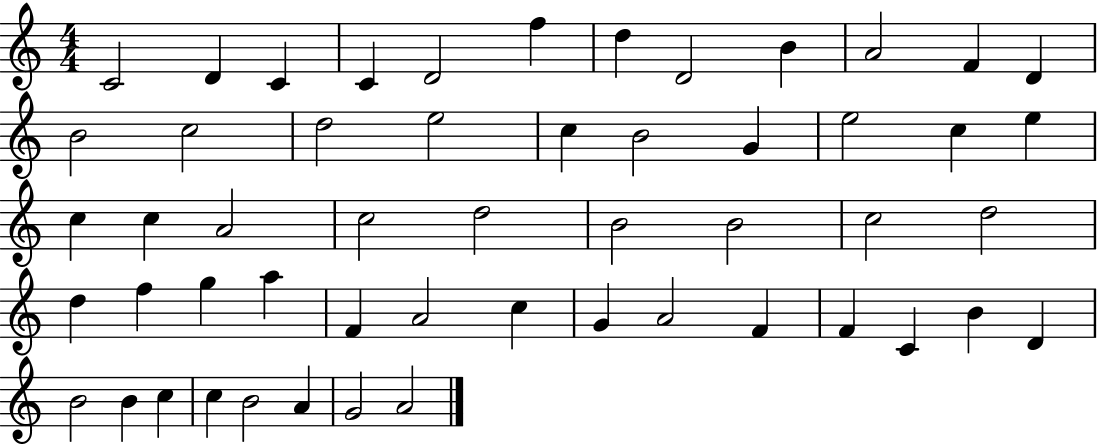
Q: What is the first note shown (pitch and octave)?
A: C4